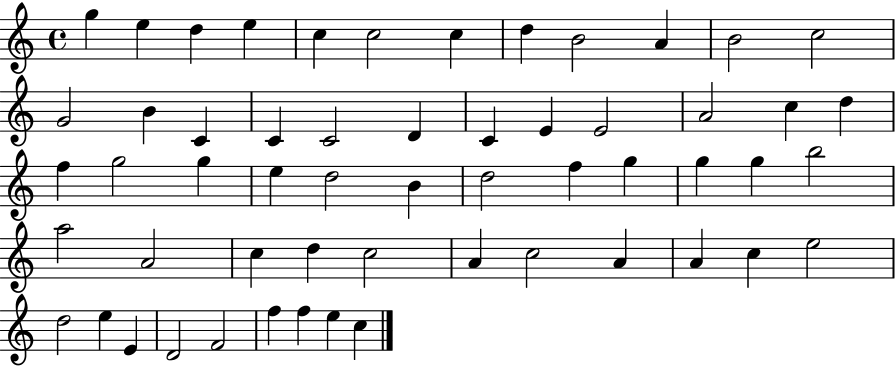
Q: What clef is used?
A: treble